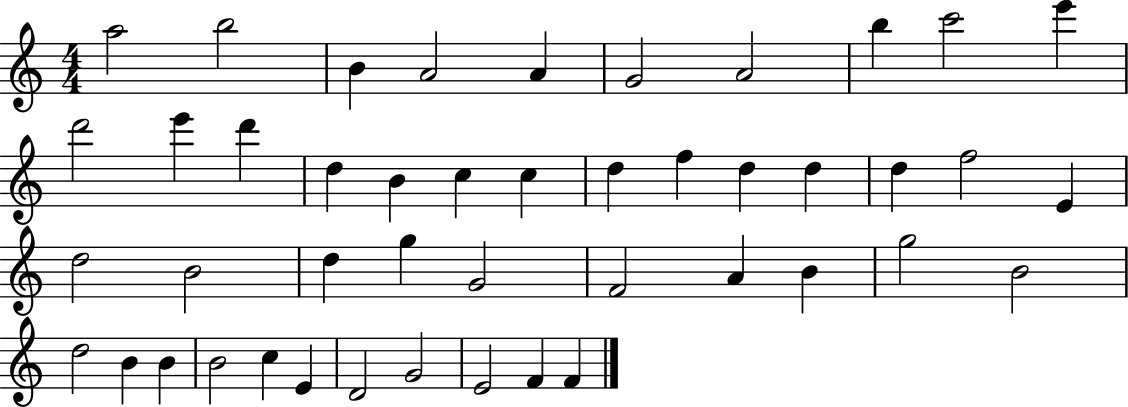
A5/h B5/h B4/q A4/h A4/q G4/h A4/h B5/q C6/h E6/q D6/h E6/q D6/q D5/q B4/q C5/q C5/q D5/q F5/q D5/q D5/q D5/q F5/h E4/q D5/h B4/h D5/q G5/q G4/h F4/h A4/q B4/q G5/h B4/h D5/h B4/q B4/q B4/h C5/q E4/q D4/h G4/h E4/h F4/q F4/q